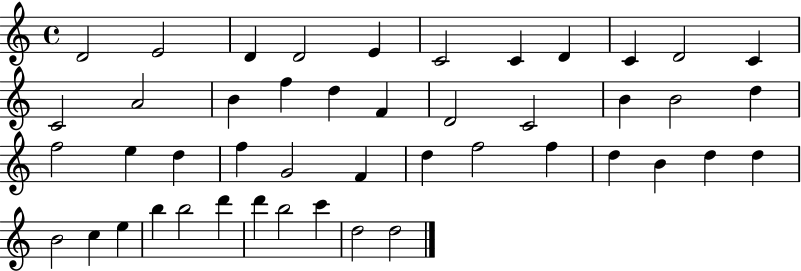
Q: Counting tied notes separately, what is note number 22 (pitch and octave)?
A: D5